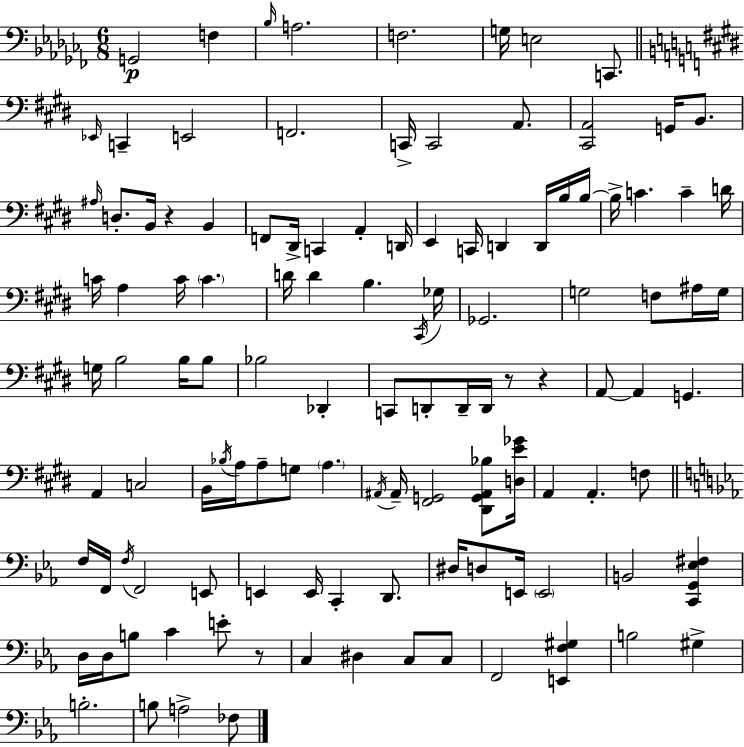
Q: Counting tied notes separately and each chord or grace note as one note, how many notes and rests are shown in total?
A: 116